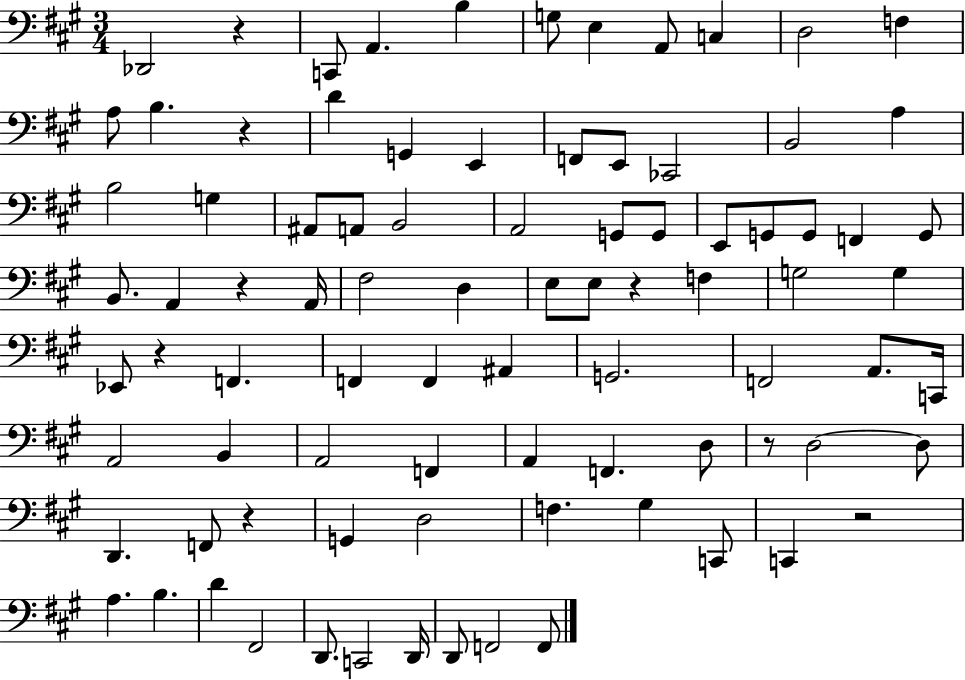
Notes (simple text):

Db2/h R/q C2/e A2/q. B3/q G3/e E3/q A2/e C3/q D3/h F3/q A3/e B3/q. R/q D4/q G2/q E2/q F2/e E2/e Cb2/h B2/h A3/q B3/h G3/q A#2/e A2/e B2/h A2/h G2/e G2/e E2/e G2/e G2/e F2/q G2/e B2/e. A2/q R/q A2/s F#3/h D3/q E3/e E3/e R/q F3/q G3/h G3/q Eb2/e R/q F2/q. F2/q F2/q A#2/q G2/h. F2/h A2/e. C2/s A2/h B2/q A2/h F2/q A2/q F2/q. D3/e R/e D3/h D3/e D2/q. F2/e R/q G2/q D3/h F3/q. G#3/q C2/e C2/q R/h A3/q. B3/q. D4/q F#2/h D2/e. C2/h D2/s D2/e F2/h F2/e